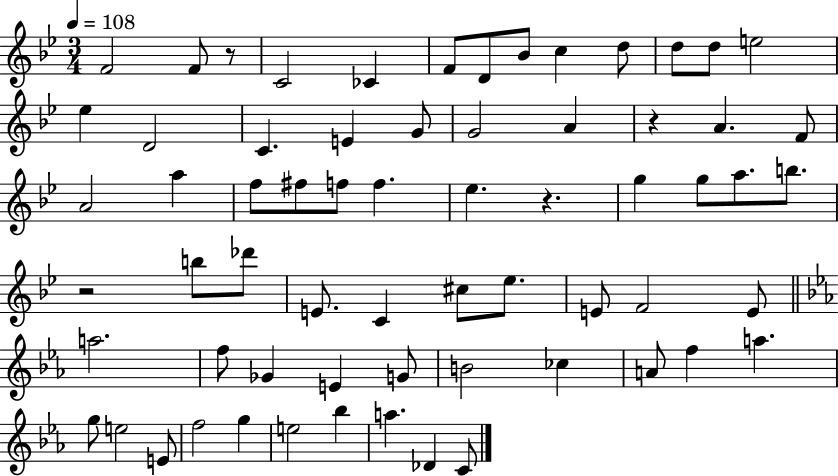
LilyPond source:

{
  \clef treble
  \numericTimeSignature
  \time 3/4
  \key bes \major
  \tempo 4 = 108
  f'2 f'8 r8 | c'2 ces'4 | f'8 d'8 bes'8 c''4 d''8 | d''8 d''8 e''2 | \break ees''4 d'2 | c'4. e'4 g'8 | g'2 a'4 | r4 a'4. f'8 | \break a'2 a''4 | f''8 fis''8 f''8 f''4. | ees''4. r4. | g''4 g''8 a''8. b''8. | \break r2 b''8 des'''8 | e'8. c'4 cis''8 ees''8. | e'8 f'2 e'8 | \bar "||" \break \key c \minor a''2. | f''8 ges'4 e'4 g'8 | b'2 ces''4 | a'8 f''4 a''4. | \break g''8 e''2 e'8 | f''2 g''4 | e''2 bes''4 | a''4. des'4 c'8 | \break \bar "|."
}